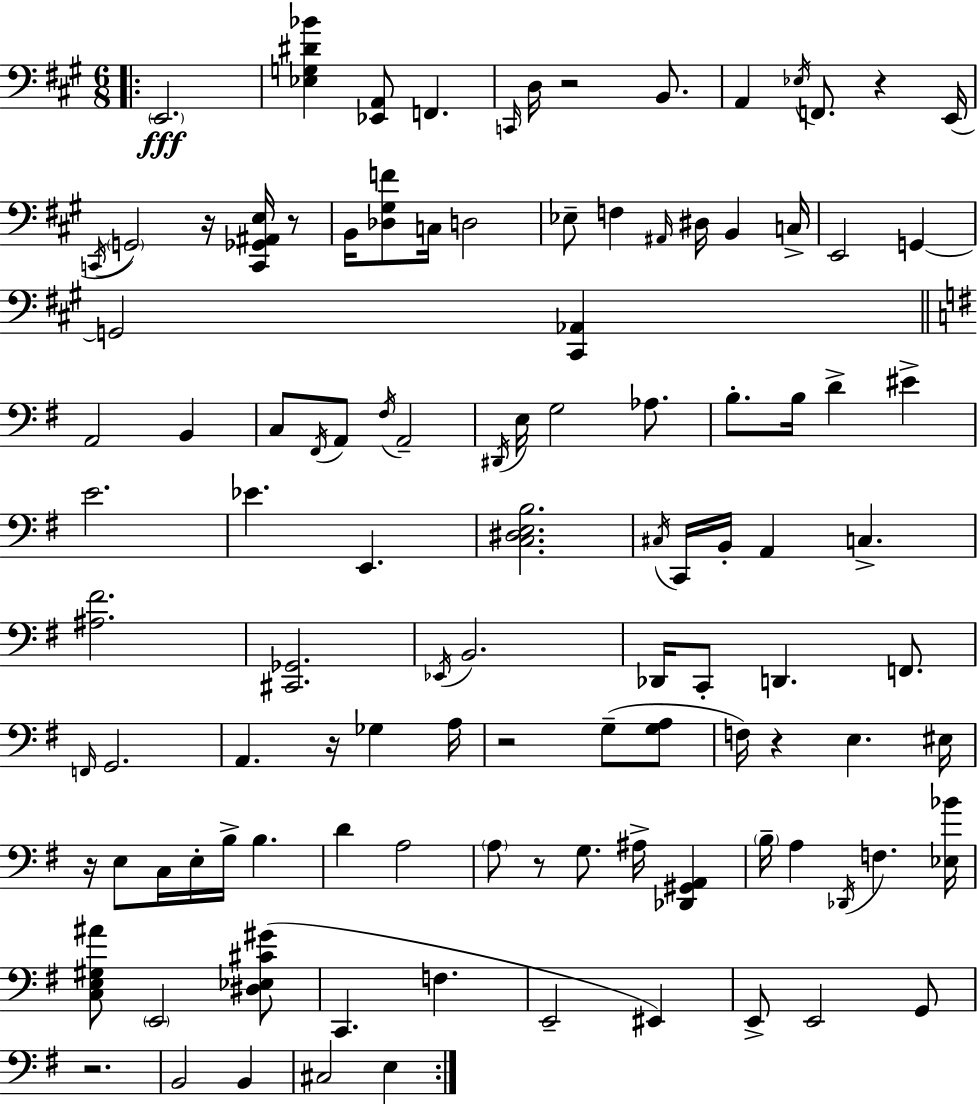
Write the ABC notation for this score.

X:1
T:
M:6/8
L:1/8
K:A clef=bass
|: !fff!E,,6 | [_E,=G,^D_B]2 [_E,,A,,] =F,,3 | {=C,,/2} D,/2 z4 B,,3/2 | A,,2 {/_E,/2} =F,,3/2 z2 (=E,,/2 |
{/=C,,/2} =G,,4) z/2 [=C,,_G,,^A,,E,]/2 z | B,,/2 [_D,G,=F] =C,/2 =D,4 | !tenuto!_E, =F,2 {^A,,/2} ^D,/2 B,,2 !accent!=C,/2 | E,,4 =G,,2- |
=G,,4 [C,,_A,,]2 ||
K:G clef=bass
A,,4 B,,2 | C, {/F,,/2} A,, {/F,/2} !tenuto!A,,4 | {/^D,,/2} E,/2 G,4 _A,3/2 | .B,3/2 B,/2 !accent!D2 !accent!^E2 |
E6 | _E3 =E,,3 | [C,^D,E,B,]6 | {/^C,/2} =C,,/2 .B,,/2 A,,2 !accent!=C,3 |
[^A,F]6 | [^C,,_G,,]6 | {/_E,,/2} B,,6 | _D,,/2 .C,, =D,,3 =F,,3/2 |
{=F,,/2} G,,6 | A,,3 z/2 _G,2 A,/2 | z4 (!tenuto!G, [G,A,] | =F,/2) z2 E,3 ^E,/2 |
z/2 E, C,/2 .E,/2 !accent!B,/2 B,3 | D2 A,4 | A, z G,3/2 !accent!^A,/2 [_D,,^G,,=A,,]2 | !tenuto!B,/2 A,2 {/_D,,/2} =F,3 [_E,_B]/2 |
[C,E,^G,^A] E,,4 ([^D,_E,^C^G] | C,,3 =F,3 | !tenuto!E,,4 ^E,,2) | !accent!E,, E,,4 G,, |
z6 | B,,4 B,,2 | ^C,4 E,2 :|